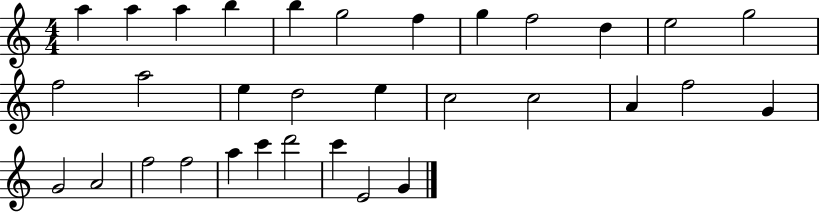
X:1
T:
M:4/4
L:1/8
K:C
a2 a2 a2 b2 | b2 g4 f2 | g2 f4 d2 | e4 g4 |
f4 a4 | e2 d4 e2 | c4 c4 | A2 f4 G2 |
G4 A4 | f4 f4 | a2 c'2 d'4 | c'2 E4 G2 |]